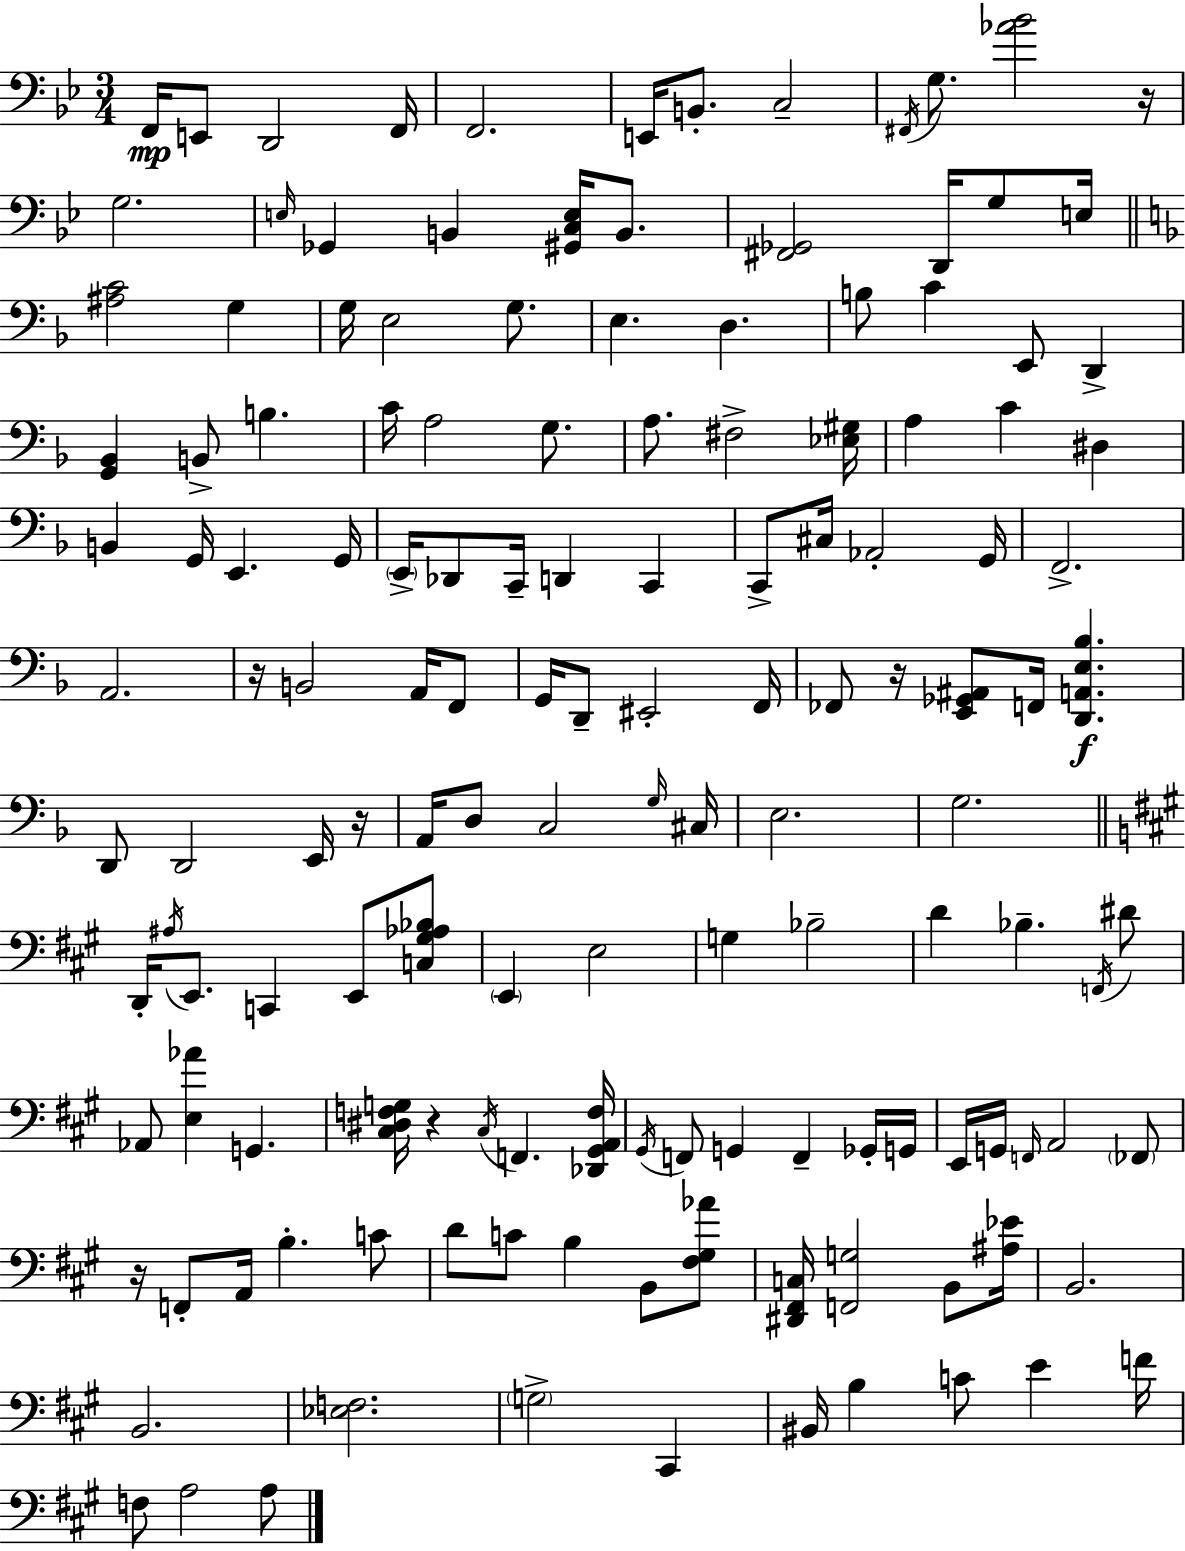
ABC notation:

X:1
T:
M:3/4
L:1/8
K:Bb clef=bass
!mp!F,,/2 =E,, D,,4 F,,/2 | F,,6 | =E,,/2 .=B,,3/2 !tenuto!C,4 | {/^F,,/2} G,3/2 [_AB]4 z/2 |
G,6 | {=E,/2} _G,,2 =B,,2 [^G,,C,=E,]/2 =B,,3/2 | [^F,,_G,,]4 D,,/2 =G, =E,/2 ||
K:Dm clef=bass
[^A,C]4 G,2 | G,/2 E,4 G,3/2 | E,3 D,3 | =B, C2 E,, !accent!D,,2 |
[G,,B,,]2 !accent!=B,, =B,3 | C/2 A,4 G,3/2 | A,3/2 !accent!^F,4 [_E,^G,]/2 | A,2 C2 ^D,2 |
=B,,2 G,,/2 E,,3 G,,/2 | !accent!E,,/2 _D,, !tenuto!C,,/2 =D,,2 C,,2 | !accent!C,, ^C,/2 ._A,,4 G,,/2 | !accent!F,,6 |
A,,6 | z/2 =B,,4 A,,/2 F,, | G,,/2 !tenuto!D,, .^E,,4 F,,/2 | _F,, z/2 [E,,_G,,^A,,] =F,,/2 !f![D,,=A,,E,B,]3 |
D,, D,,4 E,,/2 z/2 | A,,/2 D, C,4 {G,/2} ^C,/2 | E,6 | G,6 ||
K:A clef=bass
.D,,/2 {/^A,/2} E,,3/2 =C,,2 E,, [=C,G,_A,_B,] | E,,2 E,4 | =G,2 !tenuto!_B,4 | D2 !tenuto!_B,3 {/=F,,/2} ^D |
_A,, [E,_A]2 =G,,3 | [C,^D,=F,=G,]/2 z2 {/C,/2} =F,,3 [_D,,^G,,A,,=F,]/2 | {/G,,/2} =F,, =G,,2 !tenuto!=F,,2 ._G,,/2 =G,,/2 | E,,/2 =G,,/2 {=F,,/2} A,,4 _F,, |
z/2 .=F,, A,,/2 .B,3 =C | D =C B,2 B,, [F,G,_A] | [^D,,F,,=C,]/2 [=F,,=G,]4 B,, [^A,_E]/2 | B,,6 |
B,,6 | [_E,=F,]6 | !accent!=G,4 C,,2 | ^B,,/2 =B,2 =C E2 =F/2 |
=F, A,4 A, |]